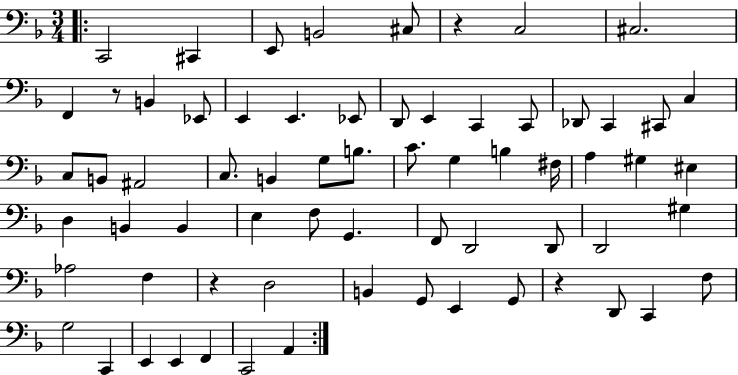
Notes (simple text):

C2/h C#2/q E2/e B2/h C#3/e R/q C3/h C#3/h. F2/q R/e B2/q Eb2/e E2/q E2/q. Eb2/e D2/e E2/q C2/q C2/e Db2/e C2/q C#2/e C3/q C3/e B2/e A#2/h C3/e. B2/q G3/e B3/e. C4/e. G3/q B3/q F#3/s A3/q G#3/q E#3/q D3/q B2/q B2/q E3/q F3/e G2/q. F2/e D2/h D2/e D2/h G#3/q Ab3/h F3/q R/q D3/h B2/q G2/e E2/q G2/e R/q D2/e C2/q F3/e G3/h C2/q E2/q E2/q F2/q C2/h A2/q